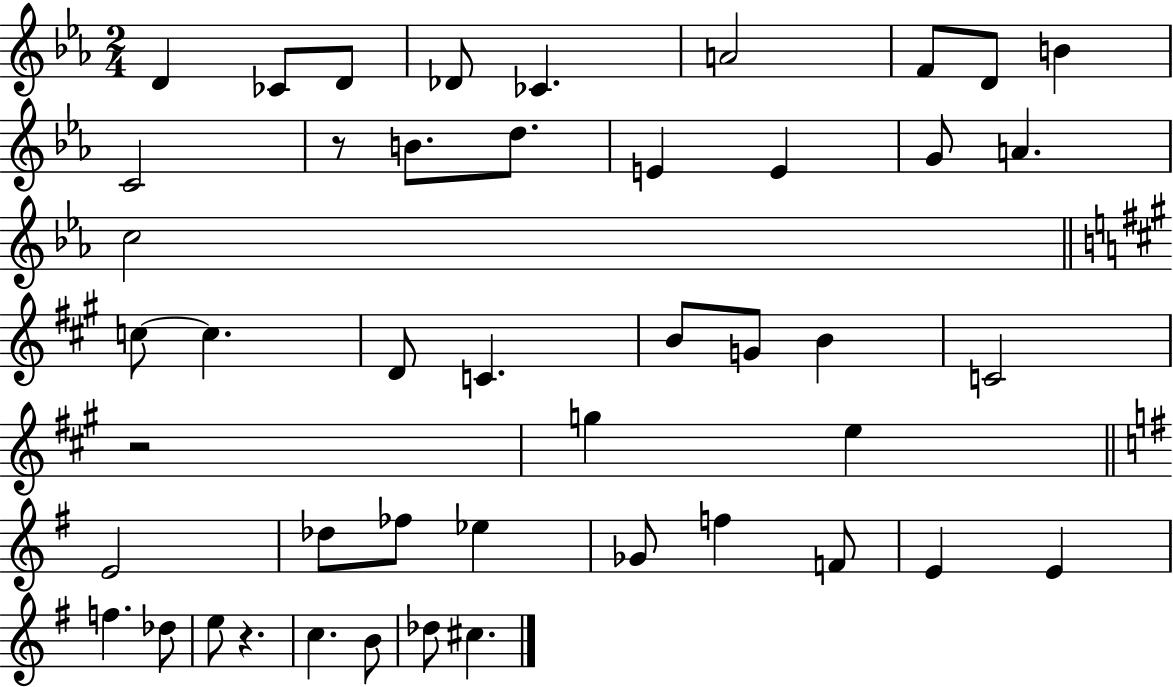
{
  \clef treble
  \numericTimeSignature
  \time 2/4
  \key ees \major
  d'4 ces'8 d'8 | des'8 ces'4. | a'2 | f'8 d'8 b'4 | \break c'2 | r8 b'8. d''8. | e'4 e'4 | g'8 a'4. | \break c''2 | \bar "||" \break \key a \major c''8~ c''4. | d'8 c'4. | b'8 g'8 b'4 | c'2 | \break r2 | g''4 e''4 | \bar "||" \break \key e \minor e'2 | des''8 fes''8 ees''4 | ges'8 f''4 f'8 | e'4 e'4 | \break f''4. des''8 | e''8 r4. | c''4. b'8 | des''8 cis''4. | \break \bar "|."
}